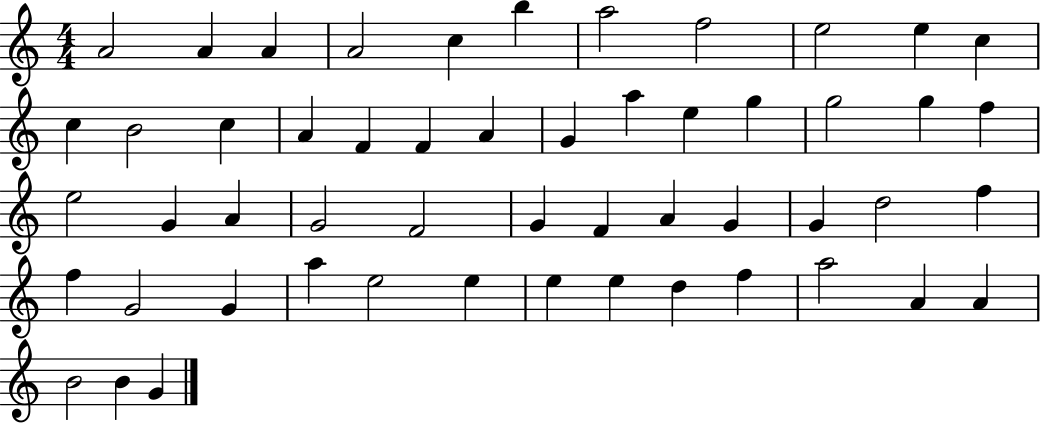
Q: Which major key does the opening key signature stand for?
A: C major